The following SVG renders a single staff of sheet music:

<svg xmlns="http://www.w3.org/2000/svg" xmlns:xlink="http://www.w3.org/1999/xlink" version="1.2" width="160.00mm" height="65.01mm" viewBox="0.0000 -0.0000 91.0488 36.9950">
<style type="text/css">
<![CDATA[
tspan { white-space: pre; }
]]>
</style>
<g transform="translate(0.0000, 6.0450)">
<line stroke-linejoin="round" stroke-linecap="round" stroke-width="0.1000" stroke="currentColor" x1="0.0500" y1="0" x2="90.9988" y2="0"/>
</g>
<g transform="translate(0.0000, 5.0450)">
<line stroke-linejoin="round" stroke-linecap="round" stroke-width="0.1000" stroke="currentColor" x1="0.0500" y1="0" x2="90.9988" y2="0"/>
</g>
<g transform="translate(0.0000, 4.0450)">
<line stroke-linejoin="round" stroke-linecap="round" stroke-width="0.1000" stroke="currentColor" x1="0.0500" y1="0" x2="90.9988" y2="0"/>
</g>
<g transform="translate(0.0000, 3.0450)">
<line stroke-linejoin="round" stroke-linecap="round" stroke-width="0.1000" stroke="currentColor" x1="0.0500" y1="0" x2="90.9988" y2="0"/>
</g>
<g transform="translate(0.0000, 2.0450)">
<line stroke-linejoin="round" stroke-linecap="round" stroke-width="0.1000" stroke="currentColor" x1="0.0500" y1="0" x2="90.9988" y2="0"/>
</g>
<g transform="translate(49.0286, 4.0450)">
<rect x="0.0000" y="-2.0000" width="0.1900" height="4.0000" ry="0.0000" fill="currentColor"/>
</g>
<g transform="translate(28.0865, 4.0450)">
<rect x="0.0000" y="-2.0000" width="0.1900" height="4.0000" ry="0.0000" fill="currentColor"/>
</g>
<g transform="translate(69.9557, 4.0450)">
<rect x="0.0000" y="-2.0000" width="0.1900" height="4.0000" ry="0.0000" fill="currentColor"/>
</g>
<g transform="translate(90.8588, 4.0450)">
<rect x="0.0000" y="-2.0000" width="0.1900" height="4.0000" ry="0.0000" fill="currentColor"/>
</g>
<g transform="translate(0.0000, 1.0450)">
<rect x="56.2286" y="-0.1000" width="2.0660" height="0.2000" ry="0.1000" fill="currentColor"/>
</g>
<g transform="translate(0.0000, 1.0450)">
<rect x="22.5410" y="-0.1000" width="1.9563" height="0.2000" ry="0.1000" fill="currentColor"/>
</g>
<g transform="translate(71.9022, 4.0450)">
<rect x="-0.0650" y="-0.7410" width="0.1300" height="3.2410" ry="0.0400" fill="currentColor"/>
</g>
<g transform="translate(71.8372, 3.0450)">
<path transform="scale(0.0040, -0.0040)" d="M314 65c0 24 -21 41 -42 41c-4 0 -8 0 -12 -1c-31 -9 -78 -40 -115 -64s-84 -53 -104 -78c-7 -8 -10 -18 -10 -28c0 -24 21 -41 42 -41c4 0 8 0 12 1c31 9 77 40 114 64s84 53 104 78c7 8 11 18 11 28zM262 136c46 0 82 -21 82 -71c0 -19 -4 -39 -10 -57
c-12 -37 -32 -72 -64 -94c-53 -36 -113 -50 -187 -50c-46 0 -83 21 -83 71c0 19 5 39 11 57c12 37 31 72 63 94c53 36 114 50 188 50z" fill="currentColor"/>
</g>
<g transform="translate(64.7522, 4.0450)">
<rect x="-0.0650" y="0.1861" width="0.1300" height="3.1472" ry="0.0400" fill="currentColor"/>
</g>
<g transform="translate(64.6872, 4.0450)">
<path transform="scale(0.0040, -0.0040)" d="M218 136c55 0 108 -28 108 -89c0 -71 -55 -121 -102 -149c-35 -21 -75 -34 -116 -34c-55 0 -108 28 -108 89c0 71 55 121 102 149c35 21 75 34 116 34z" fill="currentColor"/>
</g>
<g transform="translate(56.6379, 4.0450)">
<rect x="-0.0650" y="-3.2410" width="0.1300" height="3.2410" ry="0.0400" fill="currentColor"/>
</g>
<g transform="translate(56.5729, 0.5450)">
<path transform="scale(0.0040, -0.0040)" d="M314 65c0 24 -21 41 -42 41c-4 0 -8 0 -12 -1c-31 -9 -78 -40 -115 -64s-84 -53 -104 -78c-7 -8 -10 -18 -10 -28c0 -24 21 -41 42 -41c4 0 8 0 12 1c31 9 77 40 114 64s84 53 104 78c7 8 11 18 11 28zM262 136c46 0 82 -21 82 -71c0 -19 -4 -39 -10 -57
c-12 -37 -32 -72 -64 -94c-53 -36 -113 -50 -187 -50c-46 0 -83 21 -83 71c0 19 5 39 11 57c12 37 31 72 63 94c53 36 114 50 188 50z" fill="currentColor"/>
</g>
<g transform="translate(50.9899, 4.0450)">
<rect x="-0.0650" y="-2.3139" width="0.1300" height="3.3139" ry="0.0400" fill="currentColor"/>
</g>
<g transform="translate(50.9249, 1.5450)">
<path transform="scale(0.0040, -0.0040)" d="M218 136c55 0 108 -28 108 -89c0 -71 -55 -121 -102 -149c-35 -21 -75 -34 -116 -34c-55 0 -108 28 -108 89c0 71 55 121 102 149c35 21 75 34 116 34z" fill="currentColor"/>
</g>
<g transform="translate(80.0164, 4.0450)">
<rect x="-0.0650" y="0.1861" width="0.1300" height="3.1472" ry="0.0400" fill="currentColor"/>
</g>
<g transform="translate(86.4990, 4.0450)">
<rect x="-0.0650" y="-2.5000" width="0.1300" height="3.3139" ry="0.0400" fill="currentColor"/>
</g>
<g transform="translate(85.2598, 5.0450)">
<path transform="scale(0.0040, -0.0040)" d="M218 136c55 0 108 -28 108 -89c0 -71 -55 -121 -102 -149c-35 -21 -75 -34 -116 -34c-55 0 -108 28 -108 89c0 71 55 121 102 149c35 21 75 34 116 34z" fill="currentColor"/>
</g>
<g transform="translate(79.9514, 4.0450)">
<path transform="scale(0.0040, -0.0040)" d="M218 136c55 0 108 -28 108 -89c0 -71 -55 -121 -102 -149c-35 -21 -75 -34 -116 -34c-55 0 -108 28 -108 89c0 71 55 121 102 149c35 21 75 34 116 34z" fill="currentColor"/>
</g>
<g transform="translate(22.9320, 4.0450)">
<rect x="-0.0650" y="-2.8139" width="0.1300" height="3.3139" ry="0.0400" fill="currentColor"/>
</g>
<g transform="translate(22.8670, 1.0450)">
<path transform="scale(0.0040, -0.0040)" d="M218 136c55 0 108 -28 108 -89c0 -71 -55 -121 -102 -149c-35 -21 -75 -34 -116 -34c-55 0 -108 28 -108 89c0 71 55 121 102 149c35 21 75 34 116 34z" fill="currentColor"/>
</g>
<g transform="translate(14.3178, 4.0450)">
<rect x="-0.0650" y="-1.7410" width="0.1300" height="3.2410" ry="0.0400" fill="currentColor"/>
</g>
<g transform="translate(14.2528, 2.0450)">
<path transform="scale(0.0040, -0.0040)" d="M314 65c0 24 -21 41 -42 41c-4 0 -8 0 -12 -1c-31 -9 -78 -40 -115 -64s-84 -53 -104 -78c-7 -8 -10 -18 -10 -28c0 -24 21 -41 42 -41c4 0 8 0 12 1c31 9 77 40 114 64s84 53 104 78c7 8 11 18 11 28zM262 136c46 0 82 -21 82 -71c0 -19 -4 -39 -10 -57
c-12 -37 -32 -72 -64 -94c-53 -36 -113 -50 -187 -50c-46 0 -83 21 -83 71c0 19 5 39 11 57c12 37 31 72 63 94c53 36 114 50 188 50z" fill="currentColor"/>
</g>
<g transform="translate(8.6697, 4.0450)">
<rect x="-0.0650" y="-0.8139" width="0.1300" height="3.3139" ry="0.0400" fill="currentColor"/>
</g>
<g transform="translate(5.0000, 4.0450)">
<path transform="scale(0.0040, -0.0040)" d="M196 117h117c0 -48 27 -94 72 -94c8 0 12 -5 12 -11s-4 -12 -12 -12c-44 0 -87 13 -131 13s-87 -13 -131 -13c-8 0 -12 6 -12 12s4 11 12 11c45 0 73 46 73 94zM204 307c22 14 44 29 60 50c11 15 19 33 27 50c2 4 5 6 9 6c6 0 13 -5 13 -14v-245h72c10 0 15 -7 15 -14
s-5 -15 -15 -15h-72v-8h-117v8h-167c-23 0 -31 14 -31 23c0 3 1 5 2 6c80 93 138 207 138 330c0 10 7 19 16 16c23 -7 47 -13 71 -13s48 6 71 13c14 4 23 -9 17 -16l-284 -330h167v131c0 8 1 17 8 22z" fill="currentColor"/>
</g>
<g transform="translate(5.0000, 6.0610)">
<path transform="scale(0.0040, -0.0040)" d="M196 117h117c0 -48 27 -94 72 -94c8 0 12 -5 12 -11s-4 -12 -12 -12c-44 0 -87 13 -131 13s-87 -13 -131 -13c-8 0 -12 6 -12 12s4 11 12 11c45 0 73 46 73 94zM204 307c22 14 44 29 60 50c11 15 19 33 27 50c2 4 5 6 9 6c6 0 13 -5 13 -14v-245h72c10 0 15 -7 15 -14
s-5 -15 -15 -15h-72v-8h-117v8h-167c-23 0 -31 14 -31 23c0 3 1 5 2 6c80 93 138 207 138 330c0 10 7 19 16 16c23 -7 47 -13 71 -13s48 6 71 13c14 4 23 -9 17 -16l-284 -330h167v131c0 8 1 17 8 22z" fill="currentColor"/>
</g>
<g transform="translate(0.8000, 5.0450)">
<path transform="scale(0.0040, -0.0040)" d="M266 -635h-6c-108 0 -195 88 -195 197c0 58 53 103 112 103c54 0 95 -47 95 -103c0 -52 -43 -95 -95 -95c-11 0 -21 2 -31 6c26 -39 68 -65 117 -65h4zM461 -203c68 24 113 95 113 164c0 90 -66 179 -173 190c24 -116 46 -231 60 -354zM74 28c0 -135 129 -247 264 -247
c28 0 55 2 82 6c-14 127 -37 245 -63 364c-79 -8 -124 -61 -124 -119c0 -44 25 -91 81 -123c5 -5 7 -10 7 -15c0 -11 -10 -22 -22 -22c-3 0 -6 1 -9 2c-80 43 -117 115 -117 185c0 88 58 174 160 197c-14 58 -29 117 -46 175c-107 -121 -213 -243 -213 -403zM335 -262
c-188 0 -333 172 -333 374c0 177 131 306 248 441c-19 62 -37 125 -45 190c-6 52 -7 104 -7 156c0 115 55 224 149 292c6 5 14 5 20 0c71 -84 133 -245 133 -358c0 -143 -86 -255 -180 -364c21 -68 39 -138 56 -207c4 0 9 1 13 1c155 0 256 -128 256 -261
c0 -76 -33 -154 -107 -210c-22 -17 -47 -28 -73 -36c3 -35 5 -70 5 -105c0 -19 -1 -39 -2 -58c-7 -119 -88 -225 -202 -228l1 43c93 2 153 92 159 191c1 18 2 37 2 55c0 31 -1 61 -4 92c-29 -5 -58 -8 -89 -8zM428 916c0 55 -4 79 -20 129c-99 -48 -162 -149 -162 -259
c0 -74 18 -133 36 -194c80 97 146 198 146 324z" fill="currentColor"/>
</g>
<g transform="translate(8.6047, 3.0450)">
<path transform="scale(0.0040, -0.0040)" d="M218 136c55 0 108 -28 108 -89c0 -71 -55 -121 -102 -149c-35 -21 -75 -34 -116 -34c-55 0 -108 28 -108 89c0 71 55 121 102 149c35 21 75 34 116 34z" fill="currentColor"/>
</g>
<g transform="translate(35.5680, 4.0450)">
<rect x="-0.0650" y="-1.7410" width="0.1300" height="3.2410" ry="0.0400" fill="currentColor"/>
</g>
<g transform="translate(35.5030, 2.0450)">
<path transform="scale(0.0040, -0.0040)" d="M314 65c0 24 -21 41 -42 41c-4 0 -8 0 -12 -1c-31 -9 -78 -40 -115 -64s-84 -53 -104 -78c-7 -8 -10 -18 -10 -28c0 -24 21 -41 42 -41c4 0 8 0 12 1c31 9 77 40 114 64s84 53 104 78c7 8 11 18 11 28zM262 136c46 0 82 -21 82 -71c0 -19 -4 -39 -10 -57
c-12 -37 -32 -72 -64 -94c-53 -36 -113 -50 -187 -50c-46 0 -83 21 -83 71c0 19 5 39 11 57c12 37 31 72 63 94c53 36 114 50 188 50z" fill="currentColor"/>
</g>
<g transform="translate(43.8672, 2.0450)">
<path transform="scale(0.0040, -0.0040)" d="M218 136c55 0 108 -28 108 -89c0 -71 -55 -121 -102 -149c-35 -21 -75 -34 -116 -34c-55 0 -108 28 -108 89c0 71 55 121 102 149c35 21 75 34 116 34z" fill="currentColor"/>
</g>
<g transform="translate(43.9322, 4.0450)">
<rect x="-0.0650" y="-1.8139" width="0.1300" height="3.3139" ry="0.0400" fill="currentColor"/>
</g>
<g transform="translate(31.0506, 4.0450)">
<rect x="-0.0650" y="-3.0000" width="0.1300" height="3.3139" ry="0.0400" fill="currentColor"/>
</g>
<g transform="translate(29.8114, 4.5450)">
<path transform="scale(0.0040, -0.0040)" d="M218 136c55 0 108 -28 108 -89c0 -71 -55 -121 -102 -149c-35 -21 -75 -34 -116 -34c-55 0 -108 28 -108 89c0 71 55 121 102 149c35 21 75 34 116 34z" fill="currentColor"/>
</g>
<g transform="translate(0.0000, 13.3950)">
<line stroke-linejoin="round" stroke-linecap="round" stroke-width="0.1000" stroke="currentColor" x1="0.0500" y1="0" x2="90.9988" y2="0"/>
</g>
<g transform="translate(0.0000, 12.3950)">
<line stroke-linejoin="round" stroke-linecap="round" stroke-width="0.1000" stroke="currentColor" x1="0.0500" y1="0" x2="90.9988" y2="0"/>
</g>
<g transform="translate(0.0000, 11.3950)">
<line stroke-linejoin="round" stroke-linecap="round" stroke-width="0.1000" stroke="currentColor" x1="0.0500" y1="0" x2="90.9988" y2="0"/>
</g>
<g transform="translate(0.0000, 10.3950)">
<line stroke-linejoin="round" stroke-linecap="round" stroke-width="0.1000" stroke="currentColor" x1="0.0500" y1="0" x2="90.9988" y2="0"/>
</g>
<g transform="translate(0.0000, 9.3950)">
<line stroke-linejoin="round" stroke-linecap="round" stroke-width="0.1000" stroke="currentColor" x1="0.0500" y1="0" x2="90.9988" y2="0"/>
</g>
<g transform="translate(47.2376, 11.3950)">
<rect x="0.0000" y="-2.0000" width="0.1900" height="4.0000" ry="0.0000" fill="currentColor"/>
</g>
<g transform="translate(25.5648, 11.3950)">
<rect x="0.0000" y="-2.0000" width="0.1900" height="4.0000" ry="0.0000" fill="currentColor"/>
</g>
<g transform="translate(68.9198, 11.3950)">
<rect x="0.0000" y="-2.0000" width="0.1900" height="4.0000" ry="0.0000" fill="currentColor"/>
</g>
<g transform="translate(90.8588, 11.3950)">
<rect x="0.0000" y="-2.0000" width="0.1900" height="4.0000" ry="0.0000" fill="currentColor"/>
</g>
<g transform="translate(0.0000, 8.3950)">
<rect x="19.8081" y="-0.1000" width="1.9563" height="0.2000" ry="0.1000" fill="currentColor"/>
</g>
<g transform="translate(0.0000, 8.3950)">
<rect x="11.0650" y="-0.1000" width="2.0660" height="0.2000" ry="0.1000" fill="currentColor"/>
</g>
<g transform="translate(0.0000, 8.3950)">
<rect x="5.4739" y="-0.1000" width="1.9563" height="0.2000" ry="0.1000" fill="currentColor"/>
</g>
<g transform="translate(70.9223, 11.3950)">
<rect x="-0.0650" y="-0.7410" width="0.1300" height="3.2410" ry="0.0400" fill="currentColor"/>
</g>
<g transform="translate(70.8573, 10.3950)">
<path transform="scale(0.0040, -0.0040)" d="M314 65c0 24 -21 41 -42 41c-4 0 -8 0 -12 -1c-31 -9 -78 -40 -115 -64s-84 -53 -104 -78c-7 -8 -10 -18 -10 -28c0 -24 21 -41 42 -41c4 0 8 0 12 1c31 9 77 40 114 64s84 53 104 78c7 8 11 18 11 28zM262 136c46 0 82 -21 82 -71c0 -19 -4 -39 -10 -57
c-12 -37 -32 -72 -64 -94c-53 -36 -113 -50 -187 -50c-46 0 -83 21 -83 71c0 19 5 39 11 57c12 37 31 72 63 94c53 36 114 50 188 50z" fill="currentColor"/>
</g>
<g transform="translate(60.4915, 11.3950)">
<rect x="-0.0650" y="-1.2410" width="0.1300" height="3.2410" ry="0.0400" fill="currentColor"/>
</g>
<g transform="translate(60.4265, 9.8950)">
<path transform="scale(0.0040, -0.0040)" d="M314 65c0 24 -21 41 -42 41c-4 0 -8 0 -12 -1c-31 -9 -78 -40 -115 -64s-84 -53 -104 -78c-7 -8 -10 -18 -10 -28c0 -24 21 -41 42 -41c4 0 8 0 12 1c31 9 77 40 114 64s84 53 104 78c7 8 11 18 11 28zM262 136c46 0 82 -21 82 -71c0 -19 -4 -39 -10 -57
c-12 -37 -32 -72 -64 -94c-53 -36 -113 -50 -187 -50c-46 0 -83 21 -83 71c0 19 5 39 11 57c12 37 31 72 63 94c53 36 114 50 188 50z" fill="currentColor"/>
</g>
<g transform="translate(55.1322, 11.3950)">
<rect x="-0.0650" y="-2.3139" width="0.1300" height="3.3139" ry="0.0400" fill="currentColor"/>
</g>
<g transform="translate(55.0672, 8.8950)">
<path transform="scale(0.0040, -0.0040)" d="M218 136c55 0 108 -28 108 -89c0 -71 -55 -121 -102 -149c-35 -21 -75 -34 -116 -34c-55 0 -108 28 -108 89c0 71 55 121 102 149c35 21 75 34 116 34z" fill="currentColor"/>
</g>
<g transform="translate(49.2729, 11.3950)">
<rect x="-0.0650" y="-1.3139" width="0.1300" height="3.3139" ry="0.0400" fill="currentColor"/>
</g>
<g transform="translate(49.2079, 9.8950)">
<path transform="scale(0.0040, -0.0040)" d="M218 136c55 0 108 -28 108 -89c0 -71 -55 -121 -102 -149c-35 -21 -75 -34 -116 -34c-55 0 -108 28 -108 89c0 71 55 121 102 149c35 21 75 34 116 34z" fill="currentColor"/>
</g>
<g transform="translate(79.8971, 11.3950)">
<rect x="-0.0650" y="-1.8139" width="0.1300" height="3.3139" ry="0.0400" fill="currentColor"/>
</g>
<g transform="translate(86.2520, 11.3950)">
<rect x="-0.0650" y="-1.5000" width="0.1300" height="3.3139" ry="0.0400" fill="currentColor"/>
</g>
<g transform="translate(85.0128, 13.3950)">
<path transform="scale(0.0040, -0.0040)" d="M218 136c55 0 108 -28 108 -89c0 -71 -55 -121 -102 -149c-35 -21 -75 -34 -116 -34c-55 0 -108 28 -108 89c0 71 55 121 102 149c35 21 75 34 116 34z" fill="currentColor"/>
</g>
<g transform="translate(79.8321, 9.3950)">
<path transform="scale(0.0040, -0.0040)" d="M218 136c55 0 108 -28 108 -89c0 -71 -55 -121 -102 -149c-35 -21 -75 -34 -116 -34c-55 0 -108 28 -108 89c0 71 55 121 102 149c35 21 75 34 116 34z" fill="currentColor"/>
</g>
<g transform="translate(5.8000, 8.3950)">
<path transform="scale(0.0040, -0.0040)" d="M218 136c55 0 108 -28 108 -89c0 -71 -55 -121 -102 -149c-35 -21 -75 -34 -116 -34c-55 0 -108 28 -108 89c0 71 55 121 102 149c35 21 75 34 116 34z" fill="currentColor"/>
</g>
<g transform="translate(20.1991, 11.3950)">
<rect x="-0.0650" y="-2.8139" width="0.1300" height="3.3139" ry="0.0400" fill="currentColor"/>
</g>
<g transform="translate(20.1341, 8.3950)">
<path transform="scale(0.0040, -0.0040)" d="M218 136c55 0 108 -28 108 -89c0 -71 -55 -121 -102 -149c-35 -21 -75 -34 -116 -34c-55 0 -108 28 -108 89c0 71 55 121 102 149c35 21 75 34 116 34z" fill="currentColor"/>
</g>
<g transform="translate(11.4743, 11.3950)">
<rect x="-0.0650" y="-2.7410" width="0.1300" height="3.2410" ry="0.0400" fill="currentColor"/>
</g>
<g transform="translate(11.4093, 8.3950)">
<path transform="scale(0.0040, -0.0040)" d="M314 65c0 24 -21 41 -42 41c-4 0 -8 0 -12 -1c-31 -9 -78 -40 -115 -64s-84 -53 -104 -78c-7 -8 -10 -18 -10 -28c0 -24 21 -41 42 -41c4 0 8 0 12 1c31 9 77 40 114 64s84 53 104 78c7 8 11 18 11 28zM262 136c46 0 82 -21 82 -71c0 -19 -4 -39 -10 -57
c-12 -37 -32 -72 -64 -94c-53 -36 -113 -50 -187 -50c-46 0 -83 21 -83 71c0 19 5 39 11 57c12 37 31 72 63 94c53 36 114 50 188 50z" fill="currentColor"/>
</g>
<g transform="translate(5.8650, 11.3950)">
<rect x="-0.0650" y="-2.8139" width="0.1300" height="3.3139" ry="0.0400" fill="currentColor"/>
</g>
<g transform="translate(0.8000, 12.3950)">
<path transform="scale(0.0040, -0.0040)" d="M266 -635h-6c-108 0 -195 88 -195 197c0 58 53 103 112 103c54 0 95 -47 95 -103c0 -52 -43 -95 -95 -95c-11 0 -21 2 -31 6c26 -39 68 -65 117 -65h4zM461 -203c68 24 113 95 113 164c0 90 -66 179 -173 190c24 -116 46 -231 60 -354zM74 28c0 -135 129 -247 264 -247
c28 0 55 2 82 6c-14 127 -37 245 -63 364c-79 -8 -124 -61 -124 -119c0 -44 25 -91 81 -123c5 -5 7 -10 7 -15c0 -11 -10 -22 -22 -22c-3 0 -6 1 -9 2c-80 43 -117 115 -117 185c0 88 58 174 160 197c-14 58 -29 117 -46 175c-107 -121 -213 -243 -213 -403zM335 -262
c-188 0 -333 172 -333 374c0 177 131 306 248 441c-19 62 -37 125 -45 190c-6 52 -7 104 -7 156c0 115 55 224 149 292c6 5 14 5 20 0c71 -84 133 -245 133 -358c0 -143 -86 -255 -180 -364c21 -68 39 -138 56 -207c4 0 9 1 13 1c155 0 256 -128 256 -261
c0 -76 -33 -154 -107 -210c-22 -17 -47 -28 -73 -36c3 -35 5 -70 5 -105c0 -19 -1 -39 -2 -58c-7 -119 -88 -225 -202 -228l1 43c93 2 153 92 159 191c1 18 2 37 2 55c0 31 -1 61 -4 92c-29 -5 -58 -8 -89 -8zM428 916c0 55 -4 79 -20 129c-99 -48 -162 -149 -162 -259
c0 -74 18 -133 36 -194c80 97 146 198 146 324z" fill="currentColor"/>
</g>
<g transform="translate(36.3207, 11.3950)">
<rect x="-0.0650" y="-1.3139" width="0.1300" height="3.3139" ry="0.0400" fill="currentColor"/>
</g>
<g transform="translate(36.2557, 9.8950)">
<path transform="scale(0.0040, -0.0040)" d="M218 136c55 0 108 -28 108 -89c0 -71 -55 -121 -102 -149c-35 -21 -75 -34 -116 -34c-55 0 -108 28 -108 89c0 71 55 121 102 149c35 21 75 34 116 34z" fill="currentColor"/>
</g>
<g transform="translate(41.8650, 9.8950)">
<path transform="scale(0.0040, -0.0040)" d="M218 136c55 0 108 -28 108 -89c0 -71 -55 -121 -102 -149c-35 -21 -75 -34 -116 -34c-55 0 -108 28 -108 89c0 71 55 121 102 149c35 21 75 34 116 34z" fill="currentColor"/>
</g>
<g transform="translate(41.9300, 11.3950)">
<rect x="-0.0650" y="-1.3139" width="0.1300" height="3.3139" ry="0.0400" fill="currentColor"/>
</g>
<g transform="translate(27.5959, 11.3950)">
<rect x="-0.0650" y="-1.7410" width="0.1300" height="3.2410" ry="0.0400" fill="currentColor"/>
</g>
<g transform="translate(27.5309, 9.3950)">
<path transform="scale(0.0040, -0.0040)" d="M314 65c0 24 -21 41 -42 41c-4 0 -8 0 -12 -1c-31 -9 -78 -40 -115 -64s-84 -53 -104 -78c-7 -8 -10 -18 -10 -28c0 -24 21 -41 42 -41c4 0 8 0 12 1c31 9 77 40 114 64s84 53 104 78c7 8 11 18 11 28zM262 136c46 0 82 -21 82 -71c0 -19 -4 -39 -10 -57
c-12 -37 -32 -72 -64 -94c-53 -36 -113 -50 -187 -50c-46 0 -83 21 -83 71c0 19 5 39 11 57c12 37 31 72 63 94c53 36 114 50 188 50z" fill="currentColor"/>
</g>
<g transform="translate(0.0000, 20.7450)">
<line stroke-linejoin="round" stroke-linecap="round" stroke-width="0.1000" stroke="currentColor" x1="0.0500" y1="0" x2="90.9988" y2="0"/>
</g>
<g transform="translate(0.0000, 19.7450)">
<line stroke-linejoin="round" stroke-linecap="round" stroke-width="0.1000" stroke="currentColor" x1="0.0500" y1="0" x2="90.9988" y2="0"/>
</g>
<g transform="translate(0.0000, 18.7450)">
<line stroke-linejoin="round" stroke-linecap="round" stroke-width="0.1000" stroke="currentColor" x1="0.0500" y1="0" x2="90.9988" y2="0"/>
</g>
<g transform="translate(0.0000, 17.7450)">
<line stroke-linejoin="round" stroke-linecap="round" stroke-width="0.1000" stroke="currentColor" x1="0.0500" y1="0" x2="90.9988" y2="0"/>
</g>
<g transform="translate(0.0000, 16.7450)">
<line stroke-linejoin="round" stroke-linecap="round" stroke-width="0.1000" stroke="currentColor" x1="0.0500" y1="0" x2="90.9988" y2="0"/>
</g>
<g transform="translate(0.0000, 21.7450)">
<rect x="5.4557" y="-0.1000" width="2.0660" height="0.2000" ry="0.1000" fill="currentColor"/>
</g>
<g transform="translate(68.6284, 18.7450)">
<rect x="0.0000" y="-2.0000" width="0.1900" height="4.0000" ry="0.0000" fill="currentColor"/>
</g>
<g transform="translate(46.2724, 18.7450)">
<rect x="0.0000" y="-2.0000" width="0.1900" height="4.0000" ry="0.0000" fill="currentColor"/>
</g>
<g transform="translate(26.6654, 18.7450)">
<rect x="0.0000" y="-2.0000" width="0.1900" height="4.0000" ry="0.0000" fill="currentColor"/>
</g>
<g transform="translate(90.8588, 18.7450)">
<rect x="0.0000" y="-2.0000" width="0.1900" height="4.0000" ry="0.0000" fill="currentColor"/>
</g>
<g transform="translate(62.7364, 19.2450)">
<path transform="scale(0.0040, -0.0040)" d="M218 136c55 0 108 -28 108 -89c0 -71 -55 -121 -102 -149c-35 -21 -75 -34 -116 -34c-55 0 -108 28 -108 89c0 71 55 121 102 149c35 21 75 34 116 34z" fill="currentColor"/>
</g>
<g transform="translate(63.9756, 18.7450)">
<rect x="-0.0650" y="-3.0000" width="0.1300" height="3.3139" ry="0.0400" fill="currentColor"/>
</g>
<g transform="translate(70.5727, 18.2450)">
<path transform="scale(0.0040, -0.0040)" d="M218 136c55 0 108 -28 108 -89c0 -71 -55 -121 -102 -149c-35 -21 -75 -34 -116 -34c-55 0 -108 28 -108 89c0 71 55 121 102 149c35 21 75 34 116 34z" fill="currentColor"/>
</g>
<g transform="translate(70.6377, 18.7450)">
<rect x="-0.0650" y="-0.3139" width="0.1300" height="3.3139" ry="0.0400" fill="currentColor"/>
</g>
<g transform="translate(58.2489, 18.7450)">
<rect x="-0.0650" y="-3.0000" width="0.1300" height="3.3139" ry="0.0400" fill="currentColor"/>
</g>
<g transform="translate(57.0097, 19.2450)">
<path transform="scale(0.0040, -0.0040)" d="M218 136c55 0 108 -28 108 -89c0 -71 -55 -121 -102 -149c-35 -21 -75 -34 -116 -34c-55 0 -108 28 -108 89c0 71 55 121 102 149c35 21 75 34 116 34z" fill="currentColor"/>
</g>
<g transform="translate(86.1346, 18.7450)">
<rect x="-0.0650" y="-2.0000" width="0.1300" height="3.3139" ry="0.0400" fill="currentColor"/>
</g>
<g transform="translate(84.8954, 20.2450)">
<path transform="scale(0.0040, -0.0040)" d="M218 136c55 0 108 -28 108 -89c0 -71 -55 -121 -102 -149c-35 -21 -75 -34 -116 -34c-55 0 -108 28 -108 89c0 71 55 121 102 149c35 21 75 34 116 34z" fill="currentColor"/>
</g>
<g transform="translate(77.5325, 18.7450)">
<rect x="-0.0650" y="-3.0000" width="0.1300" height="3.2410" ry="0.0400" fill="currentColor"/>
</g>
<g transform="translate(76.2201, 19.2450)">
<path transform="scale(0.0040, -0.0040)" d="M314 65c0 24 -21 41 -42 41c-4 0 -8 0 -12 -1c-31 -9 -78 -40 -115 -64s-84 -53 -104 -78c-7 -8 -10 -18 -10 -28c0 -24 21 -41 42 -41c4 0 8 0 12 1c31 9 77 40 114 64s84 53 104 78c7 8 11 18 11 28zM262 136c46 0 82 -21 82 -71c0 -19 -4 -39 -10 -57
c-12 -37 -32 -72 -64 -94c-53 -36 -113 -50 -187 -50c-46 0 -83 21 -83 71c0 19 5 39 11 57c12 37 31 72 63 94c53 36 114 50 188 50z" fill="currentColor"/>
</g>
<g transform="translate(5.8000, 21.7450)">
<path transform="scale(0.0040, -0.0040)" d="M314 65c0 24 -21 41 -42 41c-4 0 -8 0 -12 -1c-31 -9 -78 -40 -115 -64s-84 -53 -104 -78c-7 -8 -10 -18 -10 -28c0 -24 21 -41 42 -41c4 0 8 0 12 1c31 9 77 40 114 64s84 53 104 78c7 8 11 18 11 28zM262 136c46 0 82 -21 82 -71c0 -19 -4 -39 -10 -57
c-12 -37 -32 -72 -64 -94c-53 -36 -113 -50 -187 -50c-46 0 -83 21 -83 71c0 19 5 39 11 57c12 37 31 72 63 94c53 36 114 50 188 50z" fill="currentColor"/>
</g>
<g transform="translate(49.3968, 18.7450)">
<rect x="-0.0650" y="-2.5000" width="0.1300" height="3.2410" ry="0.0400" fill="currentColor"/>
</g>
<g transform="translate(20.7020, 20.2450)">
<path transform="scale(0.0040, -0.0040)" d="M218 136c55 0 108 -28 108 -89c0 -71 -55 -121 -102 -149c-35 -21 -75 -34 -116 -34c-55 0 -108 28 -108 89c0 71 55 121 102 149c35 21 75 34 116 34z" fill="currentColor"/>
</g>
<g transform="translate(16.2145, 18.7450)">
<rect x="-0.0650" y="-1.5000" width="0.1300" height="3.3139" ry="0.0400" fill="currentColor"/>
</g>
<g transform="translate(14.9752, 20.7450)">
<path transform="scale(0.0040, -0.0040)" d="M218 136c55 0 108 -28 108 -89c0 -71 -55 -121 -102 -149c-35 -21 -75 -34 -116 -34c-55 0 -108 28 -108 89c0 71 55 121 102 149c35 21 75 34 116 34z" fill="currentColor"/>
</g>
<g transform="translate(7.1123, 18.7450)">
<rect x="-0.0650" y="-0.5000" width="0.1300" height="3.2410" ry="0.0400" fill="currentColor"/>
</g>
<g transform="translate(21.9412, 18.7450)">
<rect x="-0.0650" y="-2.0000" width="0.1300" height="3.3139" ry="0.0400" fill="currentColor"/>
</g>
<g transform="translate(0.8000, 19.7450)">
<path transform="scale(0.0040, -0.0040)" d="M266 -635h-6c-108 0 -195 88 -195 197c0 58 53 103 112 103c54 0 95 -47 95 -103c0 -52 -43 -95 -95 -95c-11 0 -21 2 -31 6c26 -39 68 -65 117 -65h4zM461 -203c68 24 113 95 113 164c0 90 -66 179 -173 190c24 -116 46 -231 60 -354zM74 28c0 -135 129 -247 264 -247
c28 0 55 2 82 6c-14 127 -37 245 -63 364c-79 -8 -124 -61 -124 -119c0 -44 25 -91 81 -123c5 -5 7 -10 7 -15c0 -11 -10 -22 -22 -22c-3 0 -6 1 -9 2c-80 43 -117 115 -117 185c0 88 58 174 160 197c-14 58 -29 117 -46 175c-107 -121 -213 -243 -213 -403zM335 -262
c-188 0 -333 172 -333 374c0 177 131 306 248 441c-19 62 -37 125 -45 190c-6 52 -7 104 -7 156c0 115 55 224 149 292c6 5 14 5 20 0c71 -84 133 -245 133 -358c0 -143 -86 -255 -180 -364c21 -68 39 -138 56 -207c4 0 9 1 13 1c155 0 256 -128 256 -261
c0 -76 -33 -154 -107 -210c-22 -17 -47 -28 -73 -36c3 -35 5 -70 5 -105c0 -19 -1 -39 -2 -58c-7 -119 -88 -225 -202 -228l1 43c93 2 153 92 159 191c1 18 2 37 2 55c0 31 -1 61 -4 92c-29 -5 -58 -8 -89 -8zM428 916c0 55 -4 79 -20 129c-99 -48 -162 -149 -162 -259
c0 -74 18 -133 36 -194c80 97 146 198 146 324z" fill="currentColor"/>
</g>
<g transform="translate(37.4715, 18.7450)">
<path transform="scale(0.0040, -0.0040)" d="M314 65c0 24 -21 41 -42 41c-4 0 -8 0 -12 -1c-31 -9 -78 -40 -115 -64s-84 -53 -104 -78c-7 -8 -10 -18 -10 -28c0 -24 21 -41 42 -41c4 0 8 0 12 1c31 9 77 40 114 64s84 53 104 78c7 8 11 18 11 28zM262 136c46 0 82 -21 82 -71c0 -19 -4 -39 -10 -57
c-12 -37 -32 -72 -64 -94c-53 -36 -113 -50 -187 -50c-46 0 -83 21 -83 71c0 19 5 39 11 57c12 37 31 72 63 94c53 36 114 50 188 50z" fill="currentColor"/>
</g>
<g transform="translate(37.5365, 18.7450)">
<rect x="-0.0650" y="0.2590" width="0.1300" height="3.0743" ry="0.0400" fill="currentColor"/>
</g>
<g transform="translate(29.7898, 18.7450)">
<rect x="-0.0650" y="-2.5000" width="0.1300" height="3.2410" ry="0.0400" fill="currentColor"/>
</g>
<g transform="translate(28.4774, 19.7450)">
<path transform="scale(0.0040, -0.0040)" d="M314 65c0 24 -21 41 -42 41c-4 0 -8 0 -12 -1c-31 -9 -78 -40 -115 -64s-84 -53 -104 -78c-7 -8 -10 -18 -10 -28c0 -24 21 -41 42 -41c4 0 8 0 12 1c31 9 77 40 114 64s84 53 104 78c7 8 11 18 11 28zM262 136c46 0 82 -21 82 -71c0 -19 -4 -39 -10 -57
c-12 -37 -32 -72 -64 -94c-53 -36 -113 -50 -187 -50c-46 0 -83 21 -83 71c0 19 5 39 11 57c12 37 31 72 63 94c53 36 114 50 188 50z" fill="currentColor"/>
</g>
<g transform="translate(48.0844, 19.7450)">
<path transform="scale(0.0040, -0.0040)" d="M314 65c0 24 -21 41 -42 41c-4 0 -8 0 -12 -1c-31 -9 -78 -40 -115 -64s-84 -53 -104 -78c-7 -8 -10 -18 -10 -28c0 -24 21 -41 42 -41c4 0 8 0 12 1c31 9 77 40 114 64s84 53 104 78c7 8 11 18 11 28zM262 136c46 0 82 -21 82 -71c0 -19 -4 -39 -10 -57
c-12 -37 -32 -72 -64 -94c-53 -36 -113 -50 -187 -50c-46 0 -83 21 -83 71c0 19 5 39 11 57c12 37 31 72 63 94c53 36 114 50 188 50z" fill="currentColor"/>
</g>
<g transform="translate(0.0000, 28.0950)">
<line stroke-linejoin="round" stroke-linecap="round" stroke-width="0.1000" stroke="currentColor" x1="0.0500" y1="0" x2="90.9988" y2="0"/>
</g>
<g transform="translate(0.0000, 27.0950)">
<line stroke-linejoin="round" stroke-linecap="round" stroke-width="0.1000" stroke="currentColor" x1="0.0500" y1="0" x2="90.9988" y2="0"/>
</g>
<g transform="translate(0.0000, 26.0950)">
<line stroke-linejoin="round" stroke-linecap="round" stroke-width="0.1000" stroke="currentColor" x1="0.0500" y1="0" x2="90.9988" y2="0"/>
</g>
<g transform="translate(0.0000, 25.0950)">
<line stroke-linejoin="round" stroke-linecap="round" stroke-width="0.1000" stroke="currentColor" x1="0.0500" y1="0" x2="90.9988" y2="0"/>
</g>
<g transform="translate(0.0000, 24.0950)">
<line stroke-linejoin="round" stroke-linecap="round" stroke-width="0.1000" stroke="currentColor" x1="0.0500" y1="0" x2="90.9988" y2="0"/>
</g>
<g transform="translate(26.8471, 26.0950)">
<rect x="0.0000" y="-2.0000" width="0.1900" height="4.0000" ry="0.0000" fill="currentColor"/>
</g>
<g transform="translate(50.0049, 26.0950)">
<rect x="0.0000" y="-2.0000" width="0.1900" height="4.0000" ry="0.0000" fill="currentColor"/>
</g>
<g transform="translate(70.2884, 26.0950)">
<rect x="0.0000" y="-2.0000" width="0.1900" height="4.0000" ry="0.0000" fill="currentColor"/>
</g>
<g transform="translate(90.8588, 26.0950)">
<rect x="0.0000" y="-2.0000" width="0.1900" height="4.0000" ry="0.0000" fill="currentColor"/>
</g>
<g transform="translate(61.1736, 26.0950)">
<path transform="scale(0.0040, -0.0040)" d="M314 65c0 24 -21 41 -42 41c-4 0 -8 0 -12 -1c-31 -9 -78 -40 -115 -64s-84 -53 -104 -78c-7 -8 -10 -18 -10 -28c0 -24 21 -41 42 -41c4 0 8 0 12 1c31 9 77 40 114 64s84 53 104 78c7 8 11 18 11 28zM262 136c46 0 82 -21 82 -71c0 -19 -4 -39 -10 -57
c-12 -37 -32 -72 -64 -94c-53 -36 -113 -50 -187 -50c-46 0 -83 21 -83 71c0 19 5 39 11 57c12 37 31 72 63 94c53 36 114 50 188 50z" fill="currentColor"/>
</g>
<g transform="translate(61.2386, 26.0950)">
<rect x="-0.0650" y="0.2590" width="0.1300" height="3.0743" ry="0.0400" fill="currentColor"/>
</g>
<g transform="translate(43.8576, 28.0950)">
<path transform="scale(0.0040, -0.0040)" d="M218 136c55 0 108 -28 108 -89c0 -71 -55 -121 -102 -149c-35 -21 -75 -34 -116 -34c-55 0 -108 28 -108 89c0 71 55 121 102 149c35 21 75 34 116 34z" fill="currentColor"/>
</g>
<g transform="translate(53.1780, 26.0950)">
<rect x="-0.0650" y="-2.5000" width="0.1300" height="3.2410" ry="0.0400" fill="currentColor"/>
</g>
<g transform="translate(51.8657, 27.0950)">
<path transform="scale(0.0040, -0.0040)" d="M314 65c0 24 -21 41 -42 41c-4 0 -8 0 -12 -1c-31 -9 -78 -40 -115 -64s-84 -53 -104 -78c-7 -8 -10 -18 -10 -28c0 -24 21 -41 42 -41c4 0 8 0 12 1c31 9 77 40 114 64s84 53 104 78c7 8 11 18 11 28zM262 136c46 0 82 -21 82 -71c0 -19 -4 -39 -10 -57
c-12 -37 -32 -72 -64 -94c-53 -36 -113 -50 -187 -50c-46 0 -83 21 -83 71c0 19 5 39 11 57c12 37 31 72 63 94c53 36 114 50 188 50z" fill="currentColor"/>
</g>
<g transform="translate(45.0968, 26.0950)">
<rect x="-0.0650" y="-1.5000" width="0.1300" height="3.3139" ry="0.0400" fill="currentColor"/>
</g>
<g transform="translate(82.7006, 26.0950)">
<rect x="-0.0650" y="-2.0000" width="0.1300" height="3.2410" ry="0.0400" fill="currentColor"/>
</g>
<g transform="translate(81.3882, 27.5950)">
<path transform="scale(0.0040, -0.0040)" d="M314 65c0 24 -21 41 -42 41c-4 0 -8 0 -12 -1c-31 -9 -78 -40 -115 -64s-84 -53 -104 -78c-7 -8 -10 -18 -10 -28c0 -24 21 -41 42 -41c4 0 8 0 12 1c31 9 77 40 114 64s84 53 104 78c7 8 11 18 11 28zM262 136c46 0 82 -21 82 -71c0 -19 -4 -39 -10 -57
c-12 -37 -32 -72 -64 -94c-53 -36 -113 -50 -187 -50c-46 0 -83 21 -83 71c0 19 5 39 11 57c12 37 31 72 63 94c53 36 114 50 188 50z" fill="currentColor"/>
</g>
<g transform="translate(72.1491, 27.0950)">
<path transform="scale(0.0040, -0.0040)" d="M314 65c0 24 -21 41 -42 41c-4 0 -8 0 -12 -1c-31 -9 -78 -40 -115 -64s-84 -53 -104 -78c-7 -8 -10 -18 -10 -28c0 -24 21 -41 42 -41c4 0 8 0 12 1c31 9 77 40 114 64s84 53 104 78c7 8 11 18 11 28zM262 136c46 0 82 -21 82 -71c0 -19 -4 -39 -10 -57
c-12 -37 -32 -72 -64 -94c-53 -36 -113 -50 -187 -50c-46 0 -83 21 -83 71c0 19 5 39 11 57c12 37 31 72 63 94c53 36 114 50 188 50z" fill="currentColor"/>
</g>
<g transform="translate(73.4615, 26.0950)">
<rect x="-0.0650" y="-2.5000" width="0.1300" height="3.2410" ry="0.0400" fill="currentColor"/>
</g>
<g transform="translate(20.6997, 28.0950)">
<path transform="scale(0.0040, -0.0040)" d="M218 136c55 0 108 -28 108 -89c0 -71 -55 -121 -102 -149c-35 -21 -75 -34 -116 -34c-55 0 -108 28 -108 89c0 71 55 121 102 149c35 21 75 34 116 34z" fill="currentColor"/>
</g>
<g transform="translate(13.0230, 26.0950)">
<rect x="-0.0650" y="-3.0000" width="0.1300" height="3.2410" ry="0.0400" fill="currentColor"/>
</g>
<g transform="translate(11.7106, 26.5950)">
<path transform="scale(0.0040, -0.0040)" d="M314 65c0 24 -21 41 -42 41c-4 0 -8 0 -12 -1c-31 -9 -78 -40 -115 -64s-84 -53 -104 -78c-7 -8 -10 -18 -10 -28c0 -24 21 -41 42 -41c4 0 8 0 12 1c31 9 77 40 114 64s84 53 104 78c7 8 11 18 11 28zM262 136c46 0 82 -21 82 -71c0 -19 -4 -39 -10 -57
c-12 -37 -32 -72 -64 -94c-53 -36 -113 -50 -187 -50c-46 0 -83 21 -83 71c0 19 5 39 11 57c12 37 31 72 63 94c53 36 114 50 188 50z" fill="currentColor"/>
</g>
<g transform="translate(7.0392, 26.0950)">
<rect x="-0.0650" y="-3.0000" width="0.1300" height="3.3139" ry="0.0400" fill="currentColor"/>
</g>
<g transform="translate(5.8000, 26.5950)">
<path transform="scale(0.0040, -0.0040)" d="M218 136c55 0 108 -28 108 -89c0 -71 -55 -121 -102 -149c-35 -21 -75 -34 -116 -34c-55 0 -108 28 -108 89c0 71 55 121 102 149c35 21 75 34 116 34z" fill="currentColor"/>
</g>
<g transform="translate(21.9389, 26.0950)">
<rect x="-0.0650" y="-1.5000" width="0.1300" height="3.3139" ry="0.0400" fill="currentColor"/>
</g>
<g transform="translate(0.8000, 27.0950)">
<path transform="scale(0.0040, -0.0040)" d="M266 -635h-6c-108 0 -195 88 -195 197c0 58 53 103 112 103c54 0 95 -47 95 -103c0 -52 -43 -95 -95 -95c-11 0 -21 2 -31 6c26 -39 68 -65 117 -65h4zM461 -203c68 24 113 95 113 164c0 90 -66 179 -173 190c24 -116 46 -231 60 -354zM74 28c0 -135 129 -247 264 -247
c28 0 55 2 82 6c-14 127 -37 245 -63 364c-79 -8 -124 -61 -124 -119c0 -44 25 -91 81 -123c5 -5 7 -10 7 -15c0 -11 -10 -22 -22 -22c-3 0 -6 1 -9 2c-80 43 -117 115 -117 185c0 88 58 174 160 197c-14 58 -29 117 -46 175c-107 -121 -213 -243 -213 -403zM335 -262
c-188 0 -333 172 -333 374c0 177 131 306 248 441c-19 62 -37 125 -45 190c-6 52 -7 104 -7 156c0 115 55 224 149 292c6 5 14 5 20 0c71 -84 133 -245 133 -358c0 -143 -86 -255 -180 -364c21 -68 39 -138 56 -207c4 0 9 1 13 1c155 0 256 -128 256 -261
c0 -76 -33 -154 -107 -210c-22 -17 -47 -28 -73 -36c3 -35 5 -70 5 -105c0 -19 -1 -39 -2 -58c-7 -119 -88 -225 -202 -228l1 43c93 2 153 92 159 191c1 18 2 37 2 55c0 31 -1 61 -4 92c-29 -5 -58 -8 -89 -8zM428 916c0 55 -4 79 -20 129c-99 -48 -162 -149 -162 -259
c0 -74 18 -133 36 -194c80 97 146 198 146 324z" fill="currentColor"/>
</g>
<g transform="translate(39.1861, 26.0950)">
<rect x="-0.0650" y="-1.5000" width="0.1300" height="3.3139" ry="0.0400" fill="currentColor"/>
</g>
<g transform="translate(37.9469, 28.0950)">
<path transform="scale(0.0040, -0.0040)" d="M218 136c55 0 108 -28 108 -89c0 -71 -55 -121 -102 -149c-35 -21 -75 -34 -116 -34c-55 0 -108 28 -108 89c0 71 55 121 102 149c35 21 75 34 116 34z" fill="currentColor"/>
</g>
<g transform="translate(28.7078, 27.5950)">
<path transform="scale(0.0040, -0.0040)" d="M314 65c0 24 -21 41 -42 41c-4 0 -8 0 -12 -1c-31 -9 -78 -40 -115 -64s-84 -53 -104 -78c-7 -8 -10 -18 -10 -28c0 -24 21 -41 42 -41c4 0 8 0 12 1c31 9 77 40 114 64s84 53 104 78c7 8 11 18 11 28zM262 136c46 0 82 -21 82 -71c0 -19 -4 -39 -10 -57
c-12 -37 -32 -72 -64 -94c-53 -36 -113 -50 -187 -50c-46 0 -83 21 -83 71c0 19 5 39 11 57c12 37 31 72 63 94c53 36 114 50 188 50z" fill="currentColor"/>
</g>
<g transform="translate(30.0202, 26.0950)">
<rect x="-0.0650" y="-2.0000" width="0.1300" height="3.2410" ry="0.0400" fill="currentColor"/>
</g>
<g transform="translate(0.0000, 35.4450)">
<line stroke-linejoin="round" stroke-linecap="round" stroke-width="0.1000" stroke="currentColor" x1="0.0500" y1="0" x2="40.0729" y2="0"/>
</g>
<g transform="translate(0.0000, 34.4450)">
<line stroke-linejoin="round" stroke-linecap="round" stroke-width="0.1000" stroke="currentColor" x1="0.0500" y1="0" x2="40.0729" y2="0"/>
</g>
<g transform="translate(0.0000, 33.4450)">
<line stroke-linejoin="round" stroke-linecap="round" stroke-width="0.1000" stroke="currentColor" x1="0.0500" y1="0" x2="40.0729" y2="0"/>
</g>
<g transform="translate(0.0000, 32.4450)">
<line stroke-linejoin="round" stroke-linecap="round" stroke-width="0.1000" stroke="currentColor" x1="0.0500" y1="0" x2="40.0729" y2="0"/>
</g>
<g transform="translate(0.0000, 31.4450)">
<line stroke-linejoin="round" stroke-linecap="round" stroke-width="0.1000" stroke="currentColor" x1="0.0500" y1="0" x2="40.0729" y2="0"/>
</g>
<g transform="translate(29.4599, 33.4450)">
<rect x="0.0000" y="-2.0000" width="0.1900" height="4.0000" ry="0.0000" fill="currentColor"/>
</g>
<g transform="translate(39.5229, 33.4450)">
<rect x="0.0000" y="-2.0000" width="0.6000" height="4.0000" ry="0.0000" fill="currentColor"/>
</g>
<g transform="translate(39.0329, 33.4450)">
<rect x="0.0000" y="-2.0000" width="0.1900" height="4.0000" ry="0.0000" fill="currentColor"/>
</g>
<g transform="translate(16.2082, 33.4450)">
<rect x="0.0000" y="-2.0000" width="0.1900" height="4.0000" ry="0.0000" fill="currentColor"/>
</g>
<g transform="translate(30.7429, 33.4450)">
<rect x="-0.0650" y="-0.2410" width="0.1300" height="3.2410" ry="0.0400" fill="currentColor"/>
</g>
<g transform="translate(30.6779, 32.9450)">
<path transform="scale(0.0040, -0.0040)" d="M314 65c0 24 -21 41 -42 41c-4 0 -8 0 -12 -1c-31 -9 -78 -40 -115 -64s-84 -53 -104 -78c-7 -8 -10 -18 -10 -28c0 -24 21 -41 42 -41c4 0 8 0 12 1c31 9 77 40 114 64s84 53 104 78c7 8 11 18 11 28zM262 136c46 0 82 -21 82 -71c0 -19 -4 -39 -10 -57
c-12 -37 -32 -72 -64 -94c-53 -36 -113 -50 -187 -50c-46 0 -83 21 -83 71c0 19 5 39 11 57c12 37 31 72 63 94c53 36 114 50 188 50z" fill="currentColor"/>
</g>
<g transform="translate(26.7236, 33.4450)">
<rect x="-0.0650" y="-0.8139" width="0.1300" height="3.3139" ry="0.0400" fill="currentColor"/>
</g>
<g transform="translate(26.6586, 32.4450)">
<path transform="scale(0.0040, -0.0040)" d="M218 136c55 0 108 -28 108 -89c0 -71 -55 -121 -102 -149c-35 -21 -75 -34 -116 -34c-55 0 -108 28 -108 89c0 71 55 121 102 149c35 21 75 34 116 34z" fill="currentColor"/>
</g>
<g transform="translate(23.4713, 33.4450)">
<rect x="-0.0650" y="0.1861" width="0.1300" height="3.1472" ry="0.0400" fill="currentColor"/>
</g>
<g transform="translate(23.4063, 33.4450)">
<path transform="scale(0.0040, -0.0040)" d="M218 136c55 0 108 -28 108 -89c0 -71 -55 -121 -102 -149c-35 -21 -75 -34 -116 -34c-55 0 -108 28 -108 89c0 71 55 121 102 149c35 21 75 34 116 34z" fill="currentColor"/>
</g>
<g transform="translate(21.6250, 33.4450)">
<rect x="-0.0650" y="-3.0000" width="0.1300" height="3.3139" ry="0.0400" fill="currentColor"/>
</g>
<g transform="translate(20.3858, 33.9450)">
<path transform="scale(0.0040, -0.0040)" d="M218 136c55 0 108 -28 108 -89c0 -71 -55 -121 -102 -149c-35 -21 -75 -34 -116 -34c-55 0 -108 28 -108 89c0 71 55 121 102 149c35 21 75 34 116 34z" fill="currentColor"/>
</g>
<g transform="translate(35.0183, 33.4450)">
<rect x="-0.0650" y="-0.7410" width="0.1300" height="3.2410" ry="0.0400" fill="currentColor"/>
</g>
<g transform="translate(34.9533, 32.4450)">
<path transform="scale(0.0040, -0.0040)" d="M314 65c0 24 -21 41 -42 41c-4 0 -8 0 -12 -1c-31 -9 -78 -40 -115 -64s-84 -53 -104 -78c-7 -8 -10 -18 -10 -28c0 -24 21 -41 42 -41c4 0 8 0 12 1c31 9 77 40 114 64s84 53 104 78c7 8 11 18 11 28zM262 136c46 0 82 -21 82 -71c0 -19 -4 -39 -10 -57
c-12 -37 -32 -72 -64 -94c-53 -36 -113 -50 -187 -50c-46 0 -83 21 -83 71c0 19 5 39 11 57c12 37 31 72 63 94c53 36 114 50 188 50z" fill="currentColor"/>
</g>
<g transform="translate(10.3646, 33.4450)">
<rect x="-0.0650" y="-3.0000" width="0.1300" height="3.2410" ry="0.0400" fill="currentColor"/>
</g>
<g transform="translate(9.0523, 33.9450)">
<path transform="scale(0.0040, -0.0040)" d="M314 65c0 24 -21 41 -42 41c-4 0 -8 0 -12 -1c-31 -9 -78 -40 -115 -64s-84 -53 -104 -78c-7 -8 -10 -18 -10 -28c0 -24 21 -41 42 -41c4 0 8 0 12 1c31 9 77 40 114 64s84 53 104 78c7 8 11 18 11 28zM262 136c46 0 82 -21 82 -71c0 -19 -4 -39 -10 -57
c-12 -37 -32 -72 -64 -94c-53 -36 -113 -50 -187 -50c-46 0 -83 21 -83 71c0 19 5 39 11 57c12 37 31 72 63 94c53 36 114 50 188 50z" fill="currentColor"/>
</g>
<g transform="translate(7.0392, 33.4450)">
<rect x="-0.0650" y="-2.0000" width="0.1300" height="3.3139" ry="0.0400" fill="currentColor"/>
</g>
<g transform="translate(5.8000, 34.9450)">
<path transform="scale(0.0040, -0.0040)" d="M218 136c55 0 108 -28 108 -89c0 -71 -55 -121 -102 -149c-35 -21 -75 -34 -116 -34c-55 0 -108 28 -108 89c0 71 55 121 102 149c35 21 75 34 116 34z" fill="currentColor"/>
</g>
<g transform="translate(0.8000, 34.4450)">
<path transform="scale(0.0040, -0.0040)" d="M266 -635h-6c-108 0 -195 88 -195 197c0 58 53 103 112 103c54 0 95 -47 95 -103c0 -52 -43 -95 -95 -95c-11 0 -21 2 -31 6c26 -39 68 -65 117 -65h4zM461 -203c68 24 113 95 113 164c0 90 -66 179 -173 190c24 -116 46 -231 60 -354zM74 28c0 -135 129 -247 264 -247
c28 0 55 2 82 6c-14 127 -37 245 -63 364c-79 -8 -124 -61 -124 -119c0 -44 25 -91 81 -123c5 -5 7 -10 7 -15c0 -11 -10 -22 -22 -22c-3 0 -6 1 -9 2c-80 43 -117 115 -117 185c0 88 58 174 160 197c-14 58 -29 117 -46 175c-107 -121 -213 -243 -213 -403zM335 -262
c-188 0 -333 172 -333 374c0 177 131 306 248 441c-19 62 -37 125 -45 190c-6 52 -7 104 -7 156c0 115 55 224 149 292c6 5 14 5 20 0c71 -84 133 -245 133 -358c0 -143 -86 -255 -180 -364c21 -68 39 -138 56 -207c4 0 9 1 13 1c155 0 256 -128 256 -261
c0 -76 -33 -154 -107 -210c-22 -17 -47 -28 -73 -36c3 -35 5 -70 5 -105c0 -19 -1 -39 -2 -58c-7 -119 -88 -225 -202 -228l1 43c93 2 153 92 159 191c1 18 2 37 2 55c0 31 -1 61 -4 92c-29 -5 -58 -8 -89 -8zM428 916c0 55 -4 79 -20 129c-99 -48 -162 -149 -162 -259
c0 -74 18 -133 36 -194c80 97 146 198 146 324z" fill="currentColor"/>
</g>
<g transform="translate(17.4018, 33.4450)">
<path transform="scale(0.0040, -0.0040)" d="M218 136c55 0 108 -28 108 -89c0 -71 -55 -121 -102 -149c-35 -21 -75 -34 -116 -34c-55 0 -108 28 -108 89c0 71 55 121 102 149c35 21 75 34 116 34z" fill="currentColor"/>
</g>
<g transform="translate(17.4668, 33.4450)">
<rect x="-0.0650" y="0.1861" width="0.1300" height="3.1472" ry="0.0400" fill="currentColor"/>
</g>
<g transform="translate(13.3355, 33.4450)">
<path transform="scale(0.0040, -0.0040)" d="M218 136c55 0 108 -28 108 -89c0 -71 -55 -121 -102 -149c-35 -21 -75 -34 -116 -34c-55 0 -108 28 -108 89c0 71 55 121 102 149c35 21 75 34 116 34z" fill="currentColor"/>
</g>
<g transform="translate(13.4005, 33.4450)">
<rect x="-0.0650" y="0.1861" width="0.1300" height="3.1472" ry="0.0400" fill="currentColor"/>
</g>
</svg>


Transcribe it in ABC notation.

X:1
T:
M:4/4
L:1/8
K:C
d2 f4 a2 | A2 f4 f2 | g2 b4 B2 | d4 B2 G2 |
a2 a4 a2 | f4 e2 e2 | e2 g2 e4 | d4 f2 E2 |
C4 E2 F2 | G4 B4 | G4 A2 A2 | c2 A4 F2 |
A2 A4 E2 | F4 E2 E2 | G4 B4 | G4 F4 |
F2 A4 B2 | B2 A2 B2 d2 | c4 d4 |]